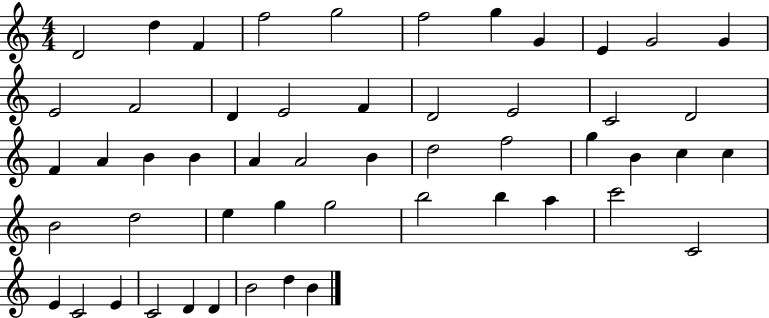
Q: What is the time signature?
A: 4/4